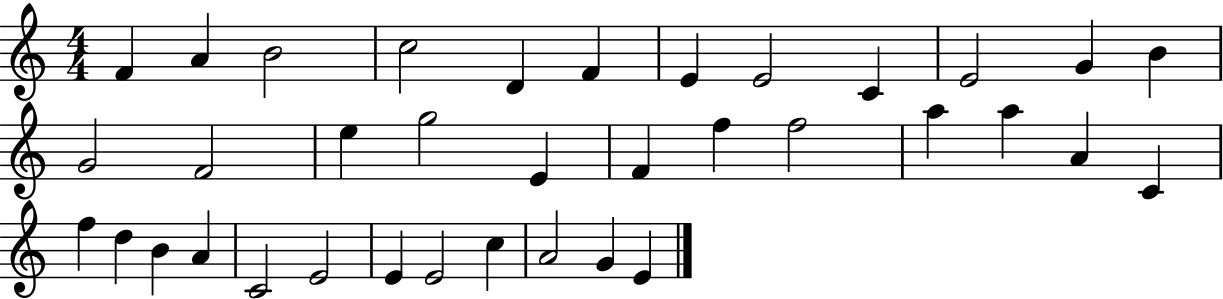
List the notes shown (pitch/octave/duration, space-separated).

F4/q A4/q B4/h C5/h D4/q F4/q E4/q E4/h C4/q E4/h G4/q B4/q G4/h F4/h E5/q G5/h E4/q F4/q F5/q F5/h A5/q A5/q A4/q C4/q F5/q D5/q B4/q A4/q C4/h E4/h E4/q E4/h C5/q A4/h G4/q E4/q